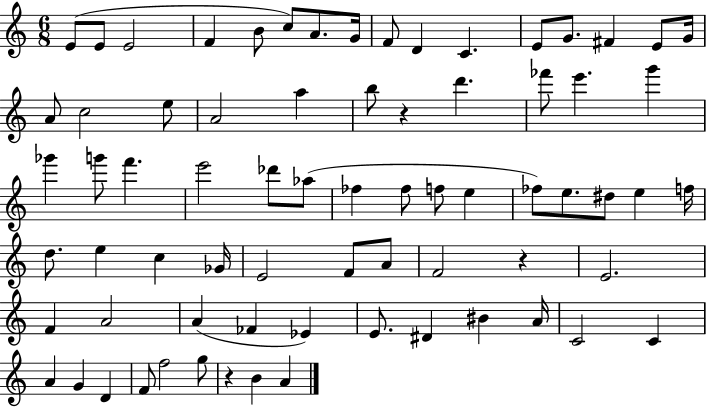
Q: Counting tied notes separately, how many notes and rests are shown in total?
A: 72